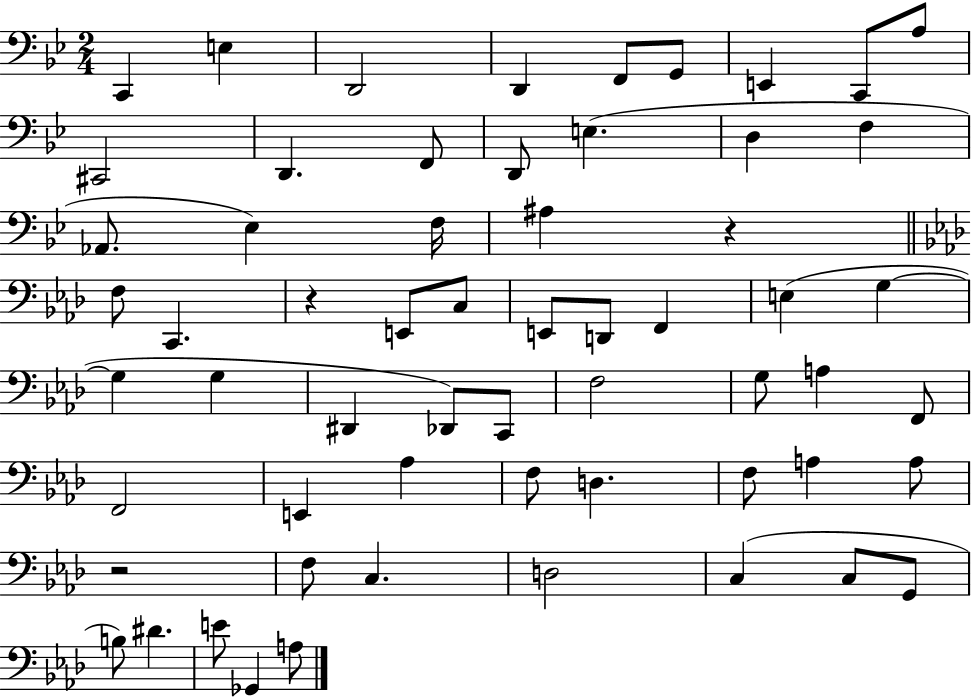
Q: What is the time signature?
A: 2/4